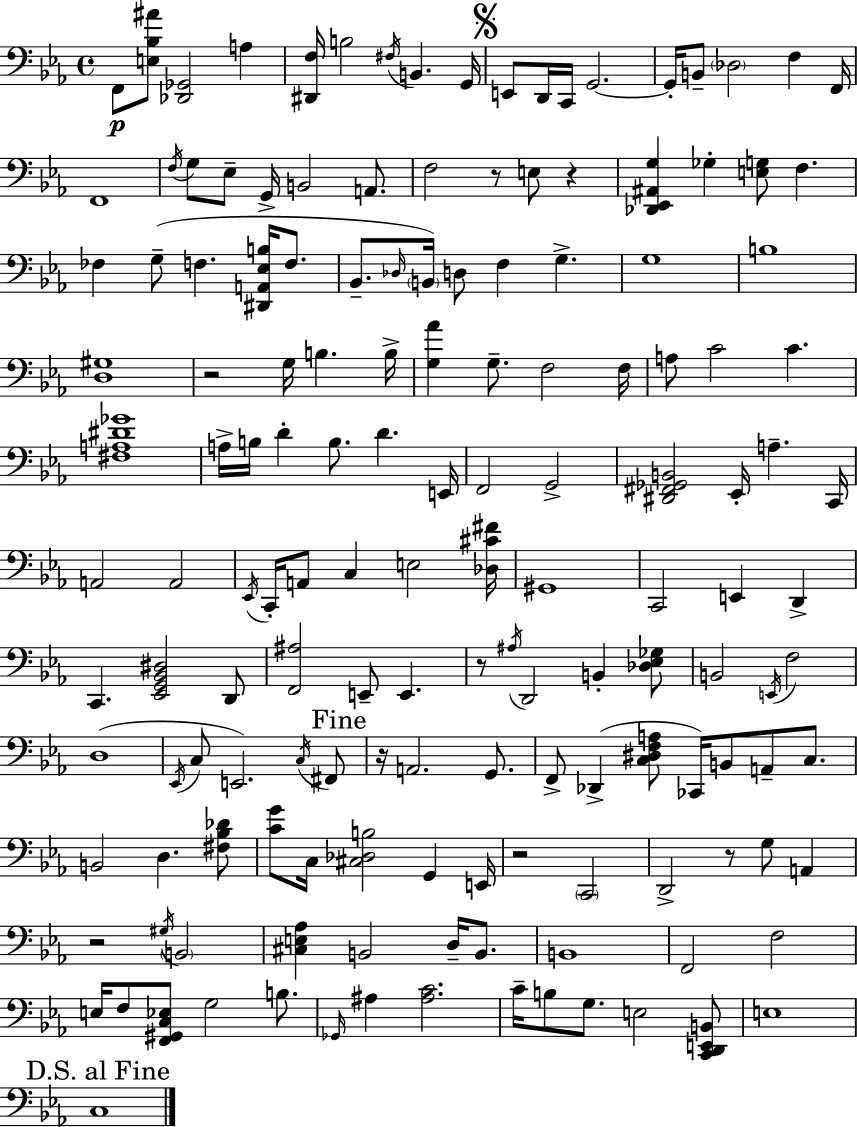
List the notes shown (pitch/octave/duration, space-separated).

F2/e [E3,Bb3,A#4]/e [Db2,Gb2]/h A3/q [D#2,F3]/s B3/h {F#3/s} B2/q. G2/s E2/e D2/s C2/s G2/h. G2/s B2/e Db3/h F3/q F2/s F2/w {F3/s} G3/e Eb3/e G2/s B2/h A2/e. F3/h R/e E3/e R/q [Db2,Eb2,A#2,G3]/q Gb3/q [E3,G3]/e F3/q. Fb3/q G3/e F3/q. [D#2,A2,Eb3,B3]/s F3/e. Bb2/e. {Db3/s} B2/s D3/e F3/q G3/q. G3/w B3/w [D3,G#3]/w R/h G3/s B3/q. B3/s [G3,Ab4]/q G3/e. F3/h F3/s A3/e C4/h C4/q. [F#3,A3,D#4,Gb4]/w A3/s B3/s D4/q B3/e. D4/q. E2/s F2/h G2/h [D#2,F#2,Gb2,B2]/h Eb2/s A3/q. C2/s A2/h A2/h {Eb2/s} C2/s A2/e C3/q E3/h [Db3,C#4,F#4]/s G#2/w C2/h E2/q D2/q C2/q. [Eb2,G2,Bb2,D#3]/h D2/e [F2,A#3]/h E2/e E2/q. R/e {A#3/s} D2/h B2/q [Db3,Eb3,Gb3]/e B2/h {E2/s} F3/h D3/w {Eb2/s} C3/e E2/h. {C3/s} F#2/e R/s A2/h. G2/e. F2/e Db2/q [C3,D#3,F3,A3]/e Cb2/s B2/e A2/e C3/e. B2/h D3/q. [F#3,Bb3,Db4]/e [C4,G4]/e C3/s [C#3,Db3,B3]/h G2/q E2/s R/h C2/h D2/h R/e G3/e A2/q R/h {G#3/s} B2/h [C#3,E3,Ab3]/q B2/h D3/s B2/e. B2/w F2/h F3/h E3/s F3/e [F2,G#2,C3,Eb3]/e G3/h B3/e. {Gb2/s} A#3/q [A#3,C4]/h. C4/s B3/e G3/e. E3/h [C2,D2,E2,B2]/e E3/w C3/w